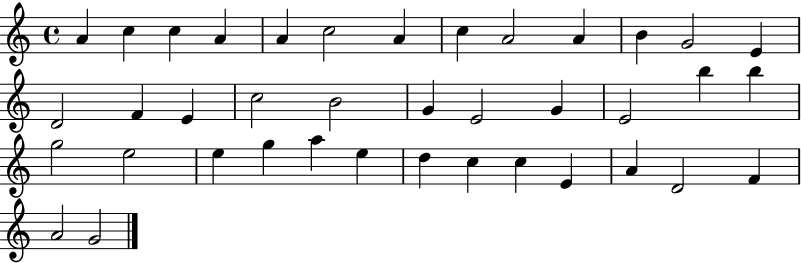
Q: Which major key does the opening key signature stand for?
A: C major